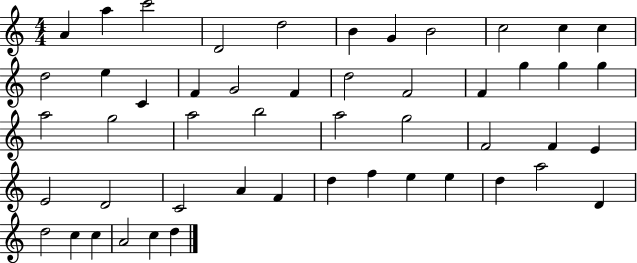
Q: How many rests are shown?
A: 0